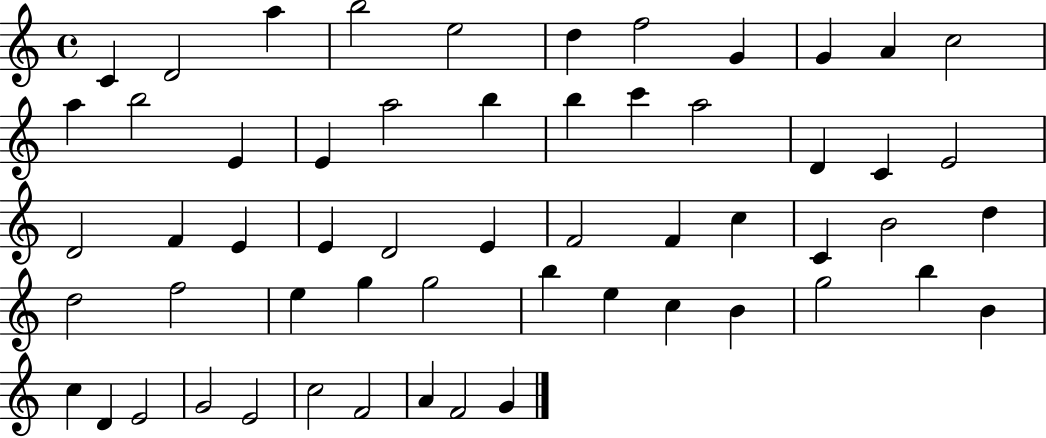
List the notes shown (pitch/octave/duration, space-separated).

C4/q D4/h A5/q B5/h E5/h D5/q F5/h G4/q G4/q A4/q C5/h A5/q B5/h E4/q E4/q A5/h B5/q B5/q C6/q A5/h D4/q C4/q E4/h D4/h F4/q E4/q E4/q D4/h E4/q F4/h F4/q C5/q C4/q B4/h D5/q D5/h F5/h E5/q G5/q G5/h B5/q E5/q C5/q B4/q G5/h B5/q B4/q C5/q D4/q E4/h G4/h E4/h C5/h F4/h A4/q F4/h G4/q